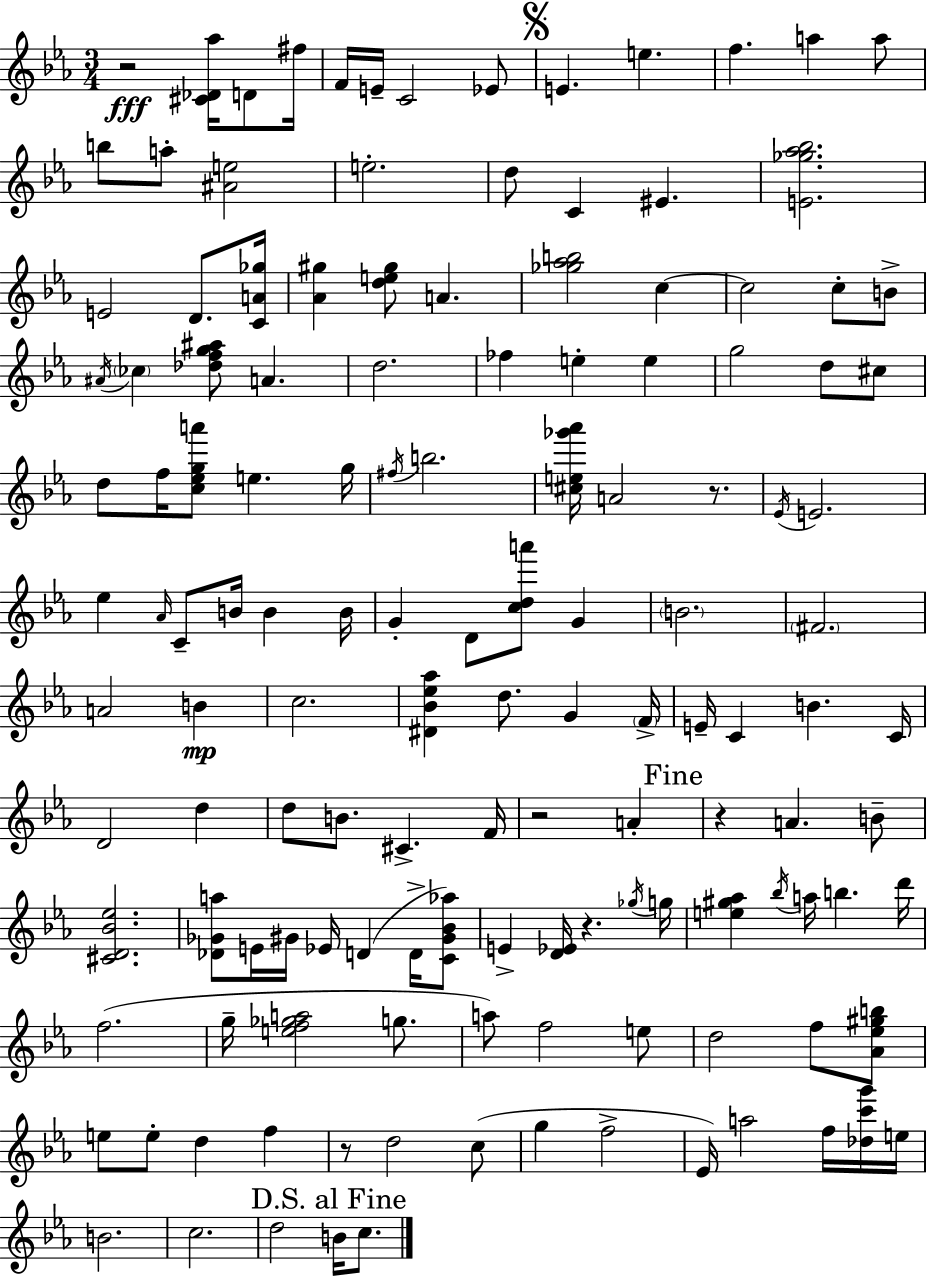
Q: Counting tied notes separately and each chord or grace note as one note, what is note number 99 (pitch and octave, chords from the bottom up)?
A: Bb5